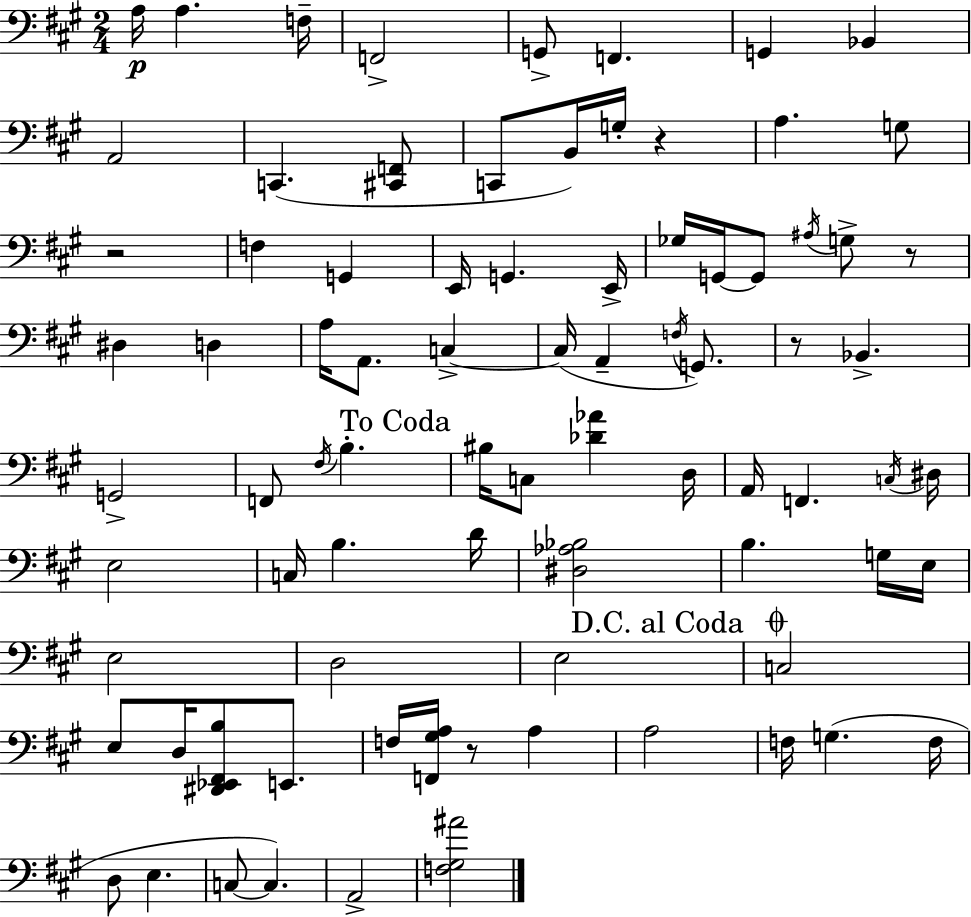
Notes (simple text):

A3/s A3/q. F3/s F2/h G2/e F2/q. G2/q Bb2/q A2/h C2/q. [C#2,F2]/e C2/e B2/s G3/s R/q A3/q. G3/e R/h F3/q G2/q E2/s G2/q. E2/s Gb3/s G2/s G2/e {A#3/s} G3/e R/e D#3/q D3/q A3/s A2/e. C3/q C3/s A2/q {F3/s} G2/e. R/e Bb2/q. G2/h F2/e {F#3/s} B3/q. B#3/s C3/e [Db4,Ab4]/q D3/s A2/s F2/q. {C3/s} D#3/s E3/h C3/s B3/q. D4/s [D#3,Ab3,Bb3]/h B3/q. G3/s E3/s E3/h D3/h E3/h C3/h E3/e D3/s [D#2,Eb2,F#2,B3]/e E2/e. F3/s [F2,G#3,A3]/s R/e A3/q A3/h F3/s G3/q. F3/s D3/e E3/q. C3/e C3/q. A2/h [F3,G#3,A#4]/h